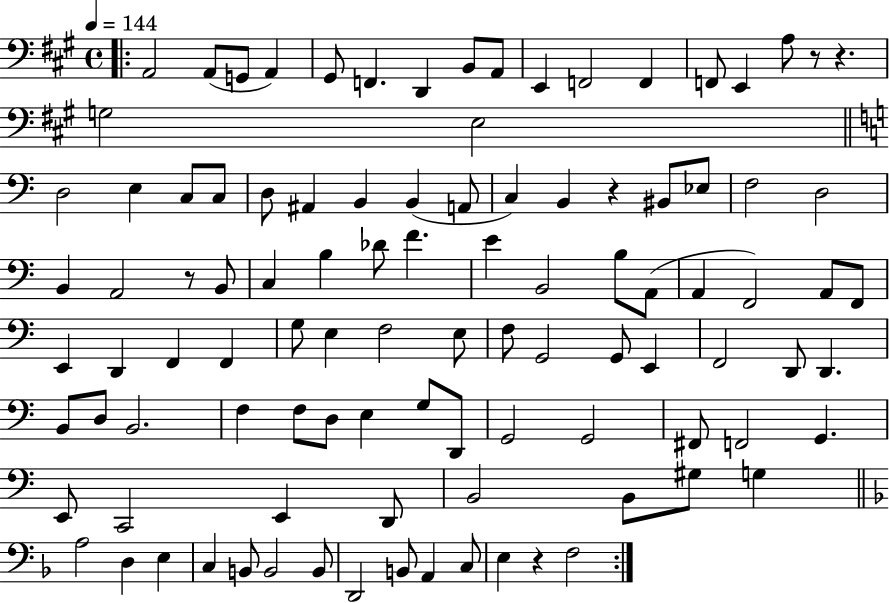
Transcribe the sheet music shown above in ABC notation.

X:1
T:
M:C
L:1/8
Q:1/4=144
K:A clef=bass
|: A,,4 (A,, =G,, A,,2) | G,, =F,,3 D,,2 B,, A,, | E,,2 =F,,4 =F,,2 | =F,, E,,2 A, z z3 |
=G,4 E,4 ||
K:C clef=bass
D,4 E,2 C, C, | D, ^A,,2 B,,2 (B,,2 =A,, | C,2) B,,2 z2 ^B,, _E, | F,4 D,4 |
B,,2 A,,4 z B,, | C,2 B,2 _D F3 | E2 B,,4 B, (A,, | A,,2 F,,4) A,, F,, |
E,,2 D,,2 F,,2 F,,2 | G, E,2 F,4 E, | F, G,,4 G,, E,,2 | F,,4 D,, D,,3 |
B,, D, B,,6 | F,2 F, D, E,2 G, D,, | G,,4 G,,4 | ^F,, =F,,4 G,,3 |
E,, C,,4 E,,2 D,, | B,,4 B,, ^G, =G,2 ||
K:Dm clef=bass
A,4 D,2 E,2 | C,2 =B,, =B,,4 =B,, | D,,4 =B,, A,,2 C, | E,2 z2 F,4 :|